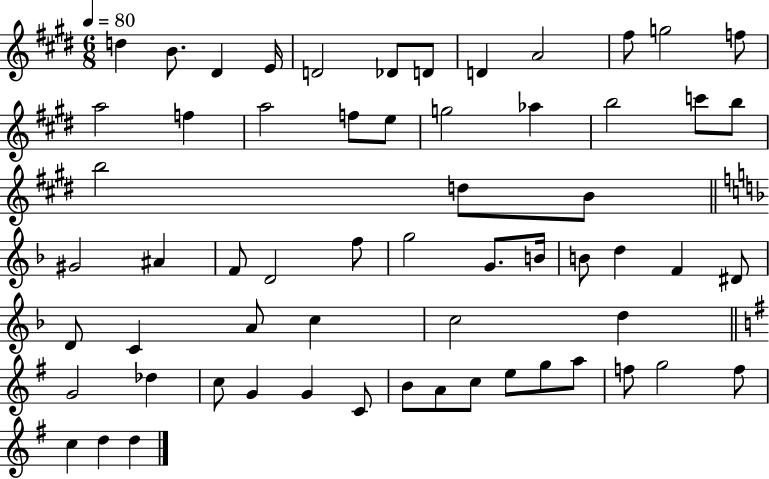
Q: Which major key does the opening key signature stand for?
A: E major